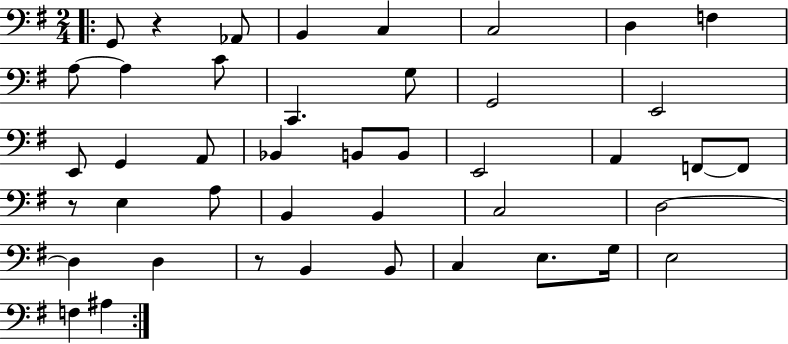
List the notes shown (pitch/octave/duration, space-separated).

G2/e R/q Ab2/e B2/q C3/q C3/h D3/q F3/q A3/e A3/q C4/e C2/q. G3/e G2/h E2/h E2/e G2/q A2/e Bb2/q B2/e B2/e E2/h A2/q F2/e F2/e R/e E3/q A3/e B2/q B2/q C3/h D3/h D3/q D3/q R/e B2/q B2/e C3/q E3/e. G3/s E3/h F3/q A#3/q